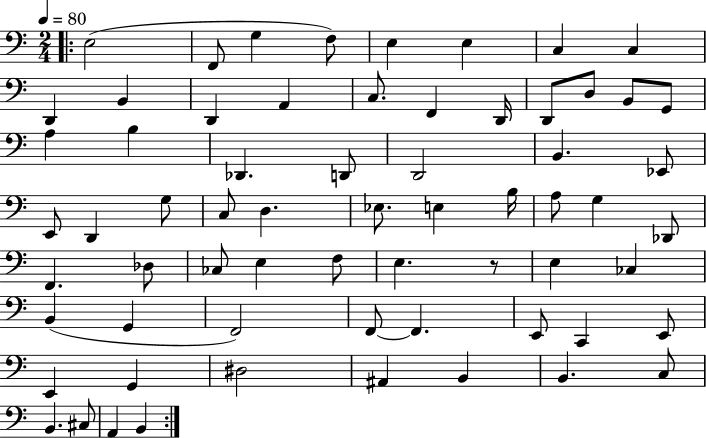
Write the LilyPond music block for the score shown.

{
  \clef bass
  \numericTimeSignature
  \time 2/4
  \key c \major
  \tempo 4 = 80
  \repeat volta 2 { \bar ".|:" e2( | f,8 g4 f8) | e4 e4 | c4 c4 | \break d,4 b,4 | d,4 a,4 | c8. f,4 d,16 | d,8 d8 b,8 g,8 | \break a4 b4 | des,4. d,8 | d,2 | b,4. ees,8 | \break e,8 d,4 g8 | c8 d4. | ees8. e4 b16 | a8 g4 des,8 | \break f,4. des8 | ces8 e4 f8 | e4. r8 | e4 ces4 | \break b,4( g,4 | f,2) | f,8~ f,4. | e,8 c,4 e,8 | \break e,4 g,4 | dis2 | ais,4 b,4 | b,4. c8 | \break b,4. cis8 | a,4 b,4 | }
}